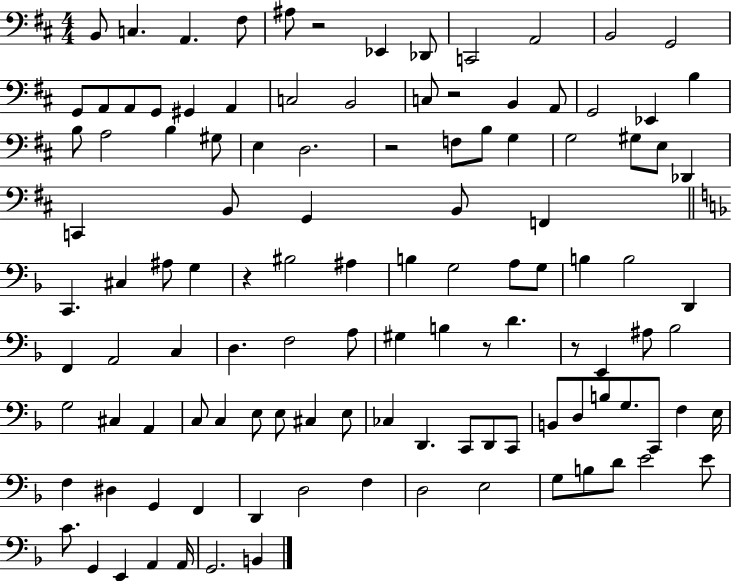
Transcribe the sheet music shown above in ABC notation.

X:1
T:
M:4/4
L:1/8
K:D clef=bass
B,, =C,3 A,,3 F, | ^A, z4 _E,,2 _D,, | =C,,4 A,,4 | B,,4 G,,4 |
G,, A,, A,, G,, ^G,,2 A,,2 | =C,4 B,,4 | =C, z4 B,,2 A,, | G,,4 _E,,2 B,2 |
B, A,4 B,2 ^G, | E,2 D,6 | z4 =F, B, G,2 | G,4 ^G, E, _D,,2 |
=C,,2 B,, G,,2 B,, =F,,2 ||
K:F clef=bass
C,,3 ^C,2 ^A, G,2 | z2 ^B,4 ^A,2 | =B,2 G,4 A, G, | =B,2 =B,4 D,,2 |
F,,2 A,,4 C,2 | D,3 F,4 A, | ^G,2 =B,2 z D3 | z E,,2 ^A, B,4 |
G,4 ^C,2 A,,2 | C, C,2 E, E, ^C,2 E, | _C,2 D,,3 =C,, D,, =C,, | =B,, D, =B, G,3/2 C,, F,2 E,/2 |
F,2 ^D,2 G,,2 F,,2 | D,,2 D,4 F,2 | D,4 E,4 | G, =B, D E4 E |
C3/2 G,,2 E,,2 A,,2 A,,/2 | G,,6 =B,,2 |]